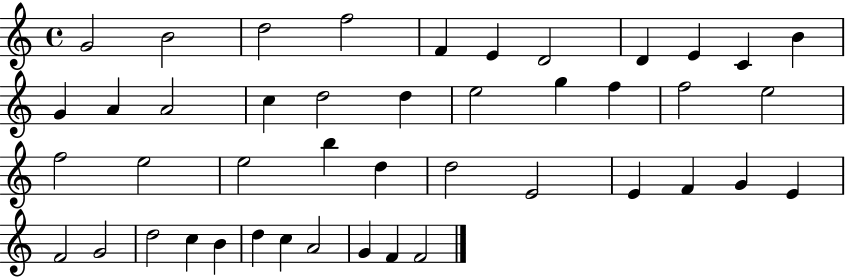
{
  \clef treble
  \time 4/4
  \defaultTimeSignature
  \key c \major
  g'2 b'2 | d''2 f''2 | f'4 e'4 d'2 | d'4 e'4 c'4 b'4 | \break g'4 a'4 a'2 | c''4 d''2 d''4 | e''2 g''4 f''4 | f''2 e''2 | \break f''2 e''2 | e''2 b''4 d''4 | d''2 e'2 | e'4 f'4 g'4 e'4 | \break f'2 g'2 | d''2 c''4 b'4 | d''4 c''4 a'2 | g'4 f'4 f'2 | \break \bar "|."
}